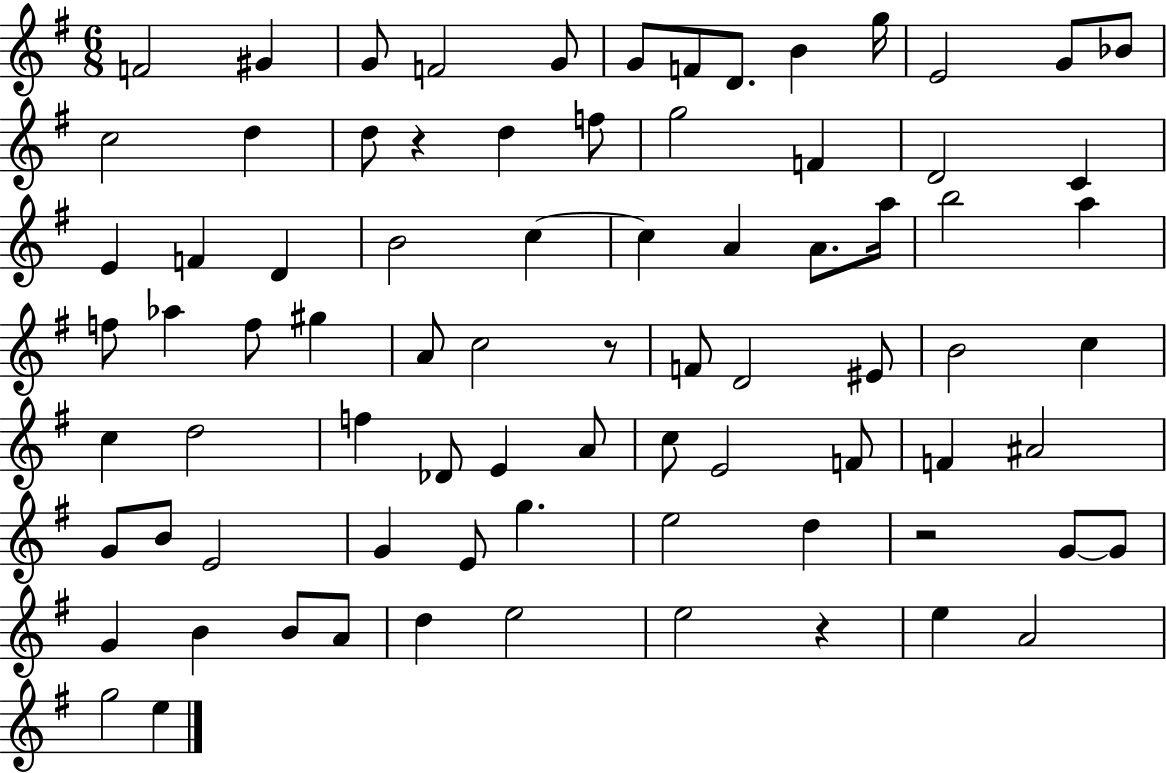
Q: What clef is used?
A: treble